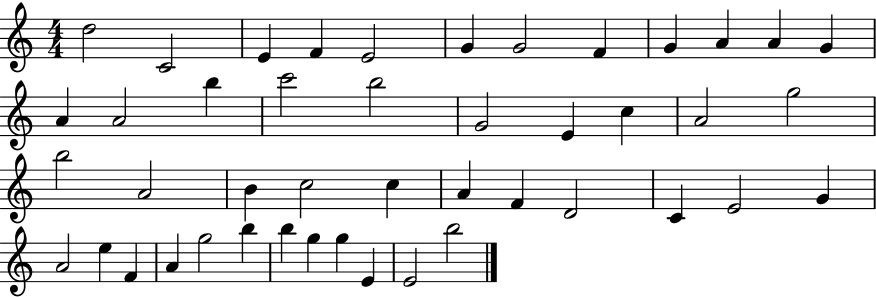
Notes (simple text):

D5/h C4/h E4/q F4/q E4/h G4/q G4/h F4/q G4/q A4/q A4/q G4/q A4/q A4/h B5/q C6/h B5/h G4/h E4/q C5/q A4/h G5/h B5/h A4/h B4/q C5/h C5/q A4/q F4/q D4/h C4/q E4/h G4/q A4/h E5/q F4/q A4/q G5/h B5/q B5/q G5/q G5/q E4/q E4/h B5/h